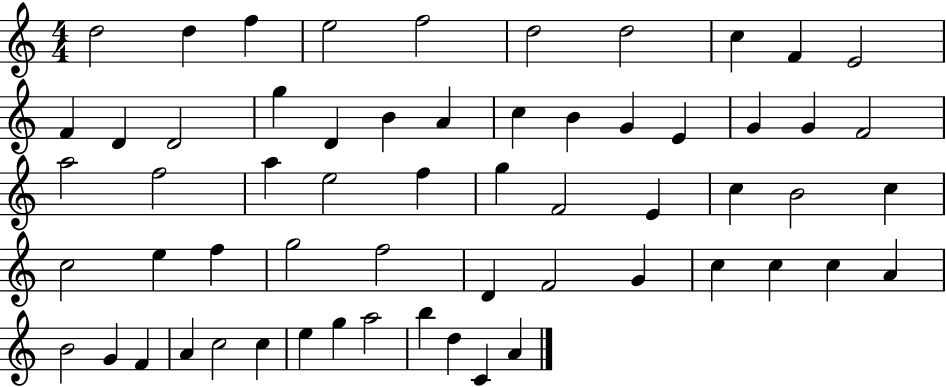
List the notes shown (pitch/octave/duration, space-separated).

D5/h D5/q F5/q E5/h F5/h D5/h D5/h C5/q F4/q E4/h F4/q D4/q D4/h G5/q D4/q B4/q A4/q C5/q B4/q G4/q E4/q G4/q G4/q F4/h A5/h F5/h A5/q E5/h F5/q G5/q F4/h E4/q C5/q B4/h C5/q C5/h E5/q F5/q G5/h F5/h D4/q F4/h G4/q C5/q C5/q C5/q A4/q B4/h G4/q F4/q A4/q C5/h C5/q E5/q G5/q A5/h B5/q D5/q C4/q A4/q